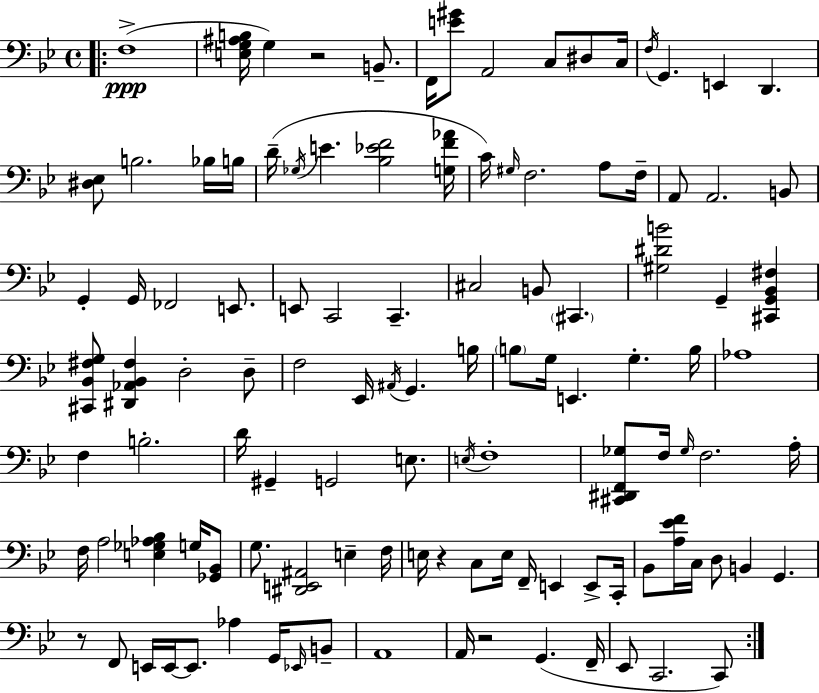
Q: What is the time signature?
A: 4/4